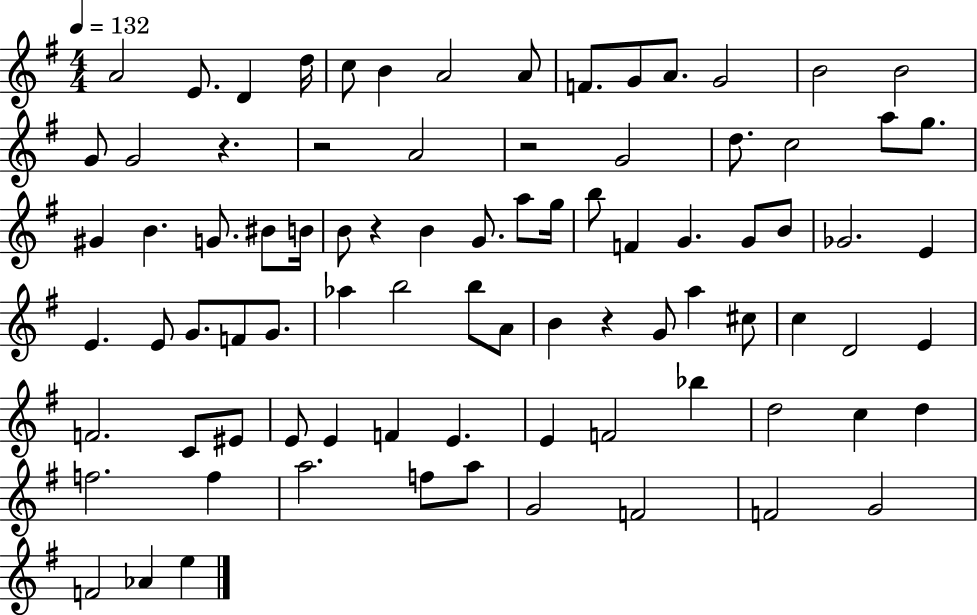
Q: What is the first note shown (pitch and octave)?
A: A4